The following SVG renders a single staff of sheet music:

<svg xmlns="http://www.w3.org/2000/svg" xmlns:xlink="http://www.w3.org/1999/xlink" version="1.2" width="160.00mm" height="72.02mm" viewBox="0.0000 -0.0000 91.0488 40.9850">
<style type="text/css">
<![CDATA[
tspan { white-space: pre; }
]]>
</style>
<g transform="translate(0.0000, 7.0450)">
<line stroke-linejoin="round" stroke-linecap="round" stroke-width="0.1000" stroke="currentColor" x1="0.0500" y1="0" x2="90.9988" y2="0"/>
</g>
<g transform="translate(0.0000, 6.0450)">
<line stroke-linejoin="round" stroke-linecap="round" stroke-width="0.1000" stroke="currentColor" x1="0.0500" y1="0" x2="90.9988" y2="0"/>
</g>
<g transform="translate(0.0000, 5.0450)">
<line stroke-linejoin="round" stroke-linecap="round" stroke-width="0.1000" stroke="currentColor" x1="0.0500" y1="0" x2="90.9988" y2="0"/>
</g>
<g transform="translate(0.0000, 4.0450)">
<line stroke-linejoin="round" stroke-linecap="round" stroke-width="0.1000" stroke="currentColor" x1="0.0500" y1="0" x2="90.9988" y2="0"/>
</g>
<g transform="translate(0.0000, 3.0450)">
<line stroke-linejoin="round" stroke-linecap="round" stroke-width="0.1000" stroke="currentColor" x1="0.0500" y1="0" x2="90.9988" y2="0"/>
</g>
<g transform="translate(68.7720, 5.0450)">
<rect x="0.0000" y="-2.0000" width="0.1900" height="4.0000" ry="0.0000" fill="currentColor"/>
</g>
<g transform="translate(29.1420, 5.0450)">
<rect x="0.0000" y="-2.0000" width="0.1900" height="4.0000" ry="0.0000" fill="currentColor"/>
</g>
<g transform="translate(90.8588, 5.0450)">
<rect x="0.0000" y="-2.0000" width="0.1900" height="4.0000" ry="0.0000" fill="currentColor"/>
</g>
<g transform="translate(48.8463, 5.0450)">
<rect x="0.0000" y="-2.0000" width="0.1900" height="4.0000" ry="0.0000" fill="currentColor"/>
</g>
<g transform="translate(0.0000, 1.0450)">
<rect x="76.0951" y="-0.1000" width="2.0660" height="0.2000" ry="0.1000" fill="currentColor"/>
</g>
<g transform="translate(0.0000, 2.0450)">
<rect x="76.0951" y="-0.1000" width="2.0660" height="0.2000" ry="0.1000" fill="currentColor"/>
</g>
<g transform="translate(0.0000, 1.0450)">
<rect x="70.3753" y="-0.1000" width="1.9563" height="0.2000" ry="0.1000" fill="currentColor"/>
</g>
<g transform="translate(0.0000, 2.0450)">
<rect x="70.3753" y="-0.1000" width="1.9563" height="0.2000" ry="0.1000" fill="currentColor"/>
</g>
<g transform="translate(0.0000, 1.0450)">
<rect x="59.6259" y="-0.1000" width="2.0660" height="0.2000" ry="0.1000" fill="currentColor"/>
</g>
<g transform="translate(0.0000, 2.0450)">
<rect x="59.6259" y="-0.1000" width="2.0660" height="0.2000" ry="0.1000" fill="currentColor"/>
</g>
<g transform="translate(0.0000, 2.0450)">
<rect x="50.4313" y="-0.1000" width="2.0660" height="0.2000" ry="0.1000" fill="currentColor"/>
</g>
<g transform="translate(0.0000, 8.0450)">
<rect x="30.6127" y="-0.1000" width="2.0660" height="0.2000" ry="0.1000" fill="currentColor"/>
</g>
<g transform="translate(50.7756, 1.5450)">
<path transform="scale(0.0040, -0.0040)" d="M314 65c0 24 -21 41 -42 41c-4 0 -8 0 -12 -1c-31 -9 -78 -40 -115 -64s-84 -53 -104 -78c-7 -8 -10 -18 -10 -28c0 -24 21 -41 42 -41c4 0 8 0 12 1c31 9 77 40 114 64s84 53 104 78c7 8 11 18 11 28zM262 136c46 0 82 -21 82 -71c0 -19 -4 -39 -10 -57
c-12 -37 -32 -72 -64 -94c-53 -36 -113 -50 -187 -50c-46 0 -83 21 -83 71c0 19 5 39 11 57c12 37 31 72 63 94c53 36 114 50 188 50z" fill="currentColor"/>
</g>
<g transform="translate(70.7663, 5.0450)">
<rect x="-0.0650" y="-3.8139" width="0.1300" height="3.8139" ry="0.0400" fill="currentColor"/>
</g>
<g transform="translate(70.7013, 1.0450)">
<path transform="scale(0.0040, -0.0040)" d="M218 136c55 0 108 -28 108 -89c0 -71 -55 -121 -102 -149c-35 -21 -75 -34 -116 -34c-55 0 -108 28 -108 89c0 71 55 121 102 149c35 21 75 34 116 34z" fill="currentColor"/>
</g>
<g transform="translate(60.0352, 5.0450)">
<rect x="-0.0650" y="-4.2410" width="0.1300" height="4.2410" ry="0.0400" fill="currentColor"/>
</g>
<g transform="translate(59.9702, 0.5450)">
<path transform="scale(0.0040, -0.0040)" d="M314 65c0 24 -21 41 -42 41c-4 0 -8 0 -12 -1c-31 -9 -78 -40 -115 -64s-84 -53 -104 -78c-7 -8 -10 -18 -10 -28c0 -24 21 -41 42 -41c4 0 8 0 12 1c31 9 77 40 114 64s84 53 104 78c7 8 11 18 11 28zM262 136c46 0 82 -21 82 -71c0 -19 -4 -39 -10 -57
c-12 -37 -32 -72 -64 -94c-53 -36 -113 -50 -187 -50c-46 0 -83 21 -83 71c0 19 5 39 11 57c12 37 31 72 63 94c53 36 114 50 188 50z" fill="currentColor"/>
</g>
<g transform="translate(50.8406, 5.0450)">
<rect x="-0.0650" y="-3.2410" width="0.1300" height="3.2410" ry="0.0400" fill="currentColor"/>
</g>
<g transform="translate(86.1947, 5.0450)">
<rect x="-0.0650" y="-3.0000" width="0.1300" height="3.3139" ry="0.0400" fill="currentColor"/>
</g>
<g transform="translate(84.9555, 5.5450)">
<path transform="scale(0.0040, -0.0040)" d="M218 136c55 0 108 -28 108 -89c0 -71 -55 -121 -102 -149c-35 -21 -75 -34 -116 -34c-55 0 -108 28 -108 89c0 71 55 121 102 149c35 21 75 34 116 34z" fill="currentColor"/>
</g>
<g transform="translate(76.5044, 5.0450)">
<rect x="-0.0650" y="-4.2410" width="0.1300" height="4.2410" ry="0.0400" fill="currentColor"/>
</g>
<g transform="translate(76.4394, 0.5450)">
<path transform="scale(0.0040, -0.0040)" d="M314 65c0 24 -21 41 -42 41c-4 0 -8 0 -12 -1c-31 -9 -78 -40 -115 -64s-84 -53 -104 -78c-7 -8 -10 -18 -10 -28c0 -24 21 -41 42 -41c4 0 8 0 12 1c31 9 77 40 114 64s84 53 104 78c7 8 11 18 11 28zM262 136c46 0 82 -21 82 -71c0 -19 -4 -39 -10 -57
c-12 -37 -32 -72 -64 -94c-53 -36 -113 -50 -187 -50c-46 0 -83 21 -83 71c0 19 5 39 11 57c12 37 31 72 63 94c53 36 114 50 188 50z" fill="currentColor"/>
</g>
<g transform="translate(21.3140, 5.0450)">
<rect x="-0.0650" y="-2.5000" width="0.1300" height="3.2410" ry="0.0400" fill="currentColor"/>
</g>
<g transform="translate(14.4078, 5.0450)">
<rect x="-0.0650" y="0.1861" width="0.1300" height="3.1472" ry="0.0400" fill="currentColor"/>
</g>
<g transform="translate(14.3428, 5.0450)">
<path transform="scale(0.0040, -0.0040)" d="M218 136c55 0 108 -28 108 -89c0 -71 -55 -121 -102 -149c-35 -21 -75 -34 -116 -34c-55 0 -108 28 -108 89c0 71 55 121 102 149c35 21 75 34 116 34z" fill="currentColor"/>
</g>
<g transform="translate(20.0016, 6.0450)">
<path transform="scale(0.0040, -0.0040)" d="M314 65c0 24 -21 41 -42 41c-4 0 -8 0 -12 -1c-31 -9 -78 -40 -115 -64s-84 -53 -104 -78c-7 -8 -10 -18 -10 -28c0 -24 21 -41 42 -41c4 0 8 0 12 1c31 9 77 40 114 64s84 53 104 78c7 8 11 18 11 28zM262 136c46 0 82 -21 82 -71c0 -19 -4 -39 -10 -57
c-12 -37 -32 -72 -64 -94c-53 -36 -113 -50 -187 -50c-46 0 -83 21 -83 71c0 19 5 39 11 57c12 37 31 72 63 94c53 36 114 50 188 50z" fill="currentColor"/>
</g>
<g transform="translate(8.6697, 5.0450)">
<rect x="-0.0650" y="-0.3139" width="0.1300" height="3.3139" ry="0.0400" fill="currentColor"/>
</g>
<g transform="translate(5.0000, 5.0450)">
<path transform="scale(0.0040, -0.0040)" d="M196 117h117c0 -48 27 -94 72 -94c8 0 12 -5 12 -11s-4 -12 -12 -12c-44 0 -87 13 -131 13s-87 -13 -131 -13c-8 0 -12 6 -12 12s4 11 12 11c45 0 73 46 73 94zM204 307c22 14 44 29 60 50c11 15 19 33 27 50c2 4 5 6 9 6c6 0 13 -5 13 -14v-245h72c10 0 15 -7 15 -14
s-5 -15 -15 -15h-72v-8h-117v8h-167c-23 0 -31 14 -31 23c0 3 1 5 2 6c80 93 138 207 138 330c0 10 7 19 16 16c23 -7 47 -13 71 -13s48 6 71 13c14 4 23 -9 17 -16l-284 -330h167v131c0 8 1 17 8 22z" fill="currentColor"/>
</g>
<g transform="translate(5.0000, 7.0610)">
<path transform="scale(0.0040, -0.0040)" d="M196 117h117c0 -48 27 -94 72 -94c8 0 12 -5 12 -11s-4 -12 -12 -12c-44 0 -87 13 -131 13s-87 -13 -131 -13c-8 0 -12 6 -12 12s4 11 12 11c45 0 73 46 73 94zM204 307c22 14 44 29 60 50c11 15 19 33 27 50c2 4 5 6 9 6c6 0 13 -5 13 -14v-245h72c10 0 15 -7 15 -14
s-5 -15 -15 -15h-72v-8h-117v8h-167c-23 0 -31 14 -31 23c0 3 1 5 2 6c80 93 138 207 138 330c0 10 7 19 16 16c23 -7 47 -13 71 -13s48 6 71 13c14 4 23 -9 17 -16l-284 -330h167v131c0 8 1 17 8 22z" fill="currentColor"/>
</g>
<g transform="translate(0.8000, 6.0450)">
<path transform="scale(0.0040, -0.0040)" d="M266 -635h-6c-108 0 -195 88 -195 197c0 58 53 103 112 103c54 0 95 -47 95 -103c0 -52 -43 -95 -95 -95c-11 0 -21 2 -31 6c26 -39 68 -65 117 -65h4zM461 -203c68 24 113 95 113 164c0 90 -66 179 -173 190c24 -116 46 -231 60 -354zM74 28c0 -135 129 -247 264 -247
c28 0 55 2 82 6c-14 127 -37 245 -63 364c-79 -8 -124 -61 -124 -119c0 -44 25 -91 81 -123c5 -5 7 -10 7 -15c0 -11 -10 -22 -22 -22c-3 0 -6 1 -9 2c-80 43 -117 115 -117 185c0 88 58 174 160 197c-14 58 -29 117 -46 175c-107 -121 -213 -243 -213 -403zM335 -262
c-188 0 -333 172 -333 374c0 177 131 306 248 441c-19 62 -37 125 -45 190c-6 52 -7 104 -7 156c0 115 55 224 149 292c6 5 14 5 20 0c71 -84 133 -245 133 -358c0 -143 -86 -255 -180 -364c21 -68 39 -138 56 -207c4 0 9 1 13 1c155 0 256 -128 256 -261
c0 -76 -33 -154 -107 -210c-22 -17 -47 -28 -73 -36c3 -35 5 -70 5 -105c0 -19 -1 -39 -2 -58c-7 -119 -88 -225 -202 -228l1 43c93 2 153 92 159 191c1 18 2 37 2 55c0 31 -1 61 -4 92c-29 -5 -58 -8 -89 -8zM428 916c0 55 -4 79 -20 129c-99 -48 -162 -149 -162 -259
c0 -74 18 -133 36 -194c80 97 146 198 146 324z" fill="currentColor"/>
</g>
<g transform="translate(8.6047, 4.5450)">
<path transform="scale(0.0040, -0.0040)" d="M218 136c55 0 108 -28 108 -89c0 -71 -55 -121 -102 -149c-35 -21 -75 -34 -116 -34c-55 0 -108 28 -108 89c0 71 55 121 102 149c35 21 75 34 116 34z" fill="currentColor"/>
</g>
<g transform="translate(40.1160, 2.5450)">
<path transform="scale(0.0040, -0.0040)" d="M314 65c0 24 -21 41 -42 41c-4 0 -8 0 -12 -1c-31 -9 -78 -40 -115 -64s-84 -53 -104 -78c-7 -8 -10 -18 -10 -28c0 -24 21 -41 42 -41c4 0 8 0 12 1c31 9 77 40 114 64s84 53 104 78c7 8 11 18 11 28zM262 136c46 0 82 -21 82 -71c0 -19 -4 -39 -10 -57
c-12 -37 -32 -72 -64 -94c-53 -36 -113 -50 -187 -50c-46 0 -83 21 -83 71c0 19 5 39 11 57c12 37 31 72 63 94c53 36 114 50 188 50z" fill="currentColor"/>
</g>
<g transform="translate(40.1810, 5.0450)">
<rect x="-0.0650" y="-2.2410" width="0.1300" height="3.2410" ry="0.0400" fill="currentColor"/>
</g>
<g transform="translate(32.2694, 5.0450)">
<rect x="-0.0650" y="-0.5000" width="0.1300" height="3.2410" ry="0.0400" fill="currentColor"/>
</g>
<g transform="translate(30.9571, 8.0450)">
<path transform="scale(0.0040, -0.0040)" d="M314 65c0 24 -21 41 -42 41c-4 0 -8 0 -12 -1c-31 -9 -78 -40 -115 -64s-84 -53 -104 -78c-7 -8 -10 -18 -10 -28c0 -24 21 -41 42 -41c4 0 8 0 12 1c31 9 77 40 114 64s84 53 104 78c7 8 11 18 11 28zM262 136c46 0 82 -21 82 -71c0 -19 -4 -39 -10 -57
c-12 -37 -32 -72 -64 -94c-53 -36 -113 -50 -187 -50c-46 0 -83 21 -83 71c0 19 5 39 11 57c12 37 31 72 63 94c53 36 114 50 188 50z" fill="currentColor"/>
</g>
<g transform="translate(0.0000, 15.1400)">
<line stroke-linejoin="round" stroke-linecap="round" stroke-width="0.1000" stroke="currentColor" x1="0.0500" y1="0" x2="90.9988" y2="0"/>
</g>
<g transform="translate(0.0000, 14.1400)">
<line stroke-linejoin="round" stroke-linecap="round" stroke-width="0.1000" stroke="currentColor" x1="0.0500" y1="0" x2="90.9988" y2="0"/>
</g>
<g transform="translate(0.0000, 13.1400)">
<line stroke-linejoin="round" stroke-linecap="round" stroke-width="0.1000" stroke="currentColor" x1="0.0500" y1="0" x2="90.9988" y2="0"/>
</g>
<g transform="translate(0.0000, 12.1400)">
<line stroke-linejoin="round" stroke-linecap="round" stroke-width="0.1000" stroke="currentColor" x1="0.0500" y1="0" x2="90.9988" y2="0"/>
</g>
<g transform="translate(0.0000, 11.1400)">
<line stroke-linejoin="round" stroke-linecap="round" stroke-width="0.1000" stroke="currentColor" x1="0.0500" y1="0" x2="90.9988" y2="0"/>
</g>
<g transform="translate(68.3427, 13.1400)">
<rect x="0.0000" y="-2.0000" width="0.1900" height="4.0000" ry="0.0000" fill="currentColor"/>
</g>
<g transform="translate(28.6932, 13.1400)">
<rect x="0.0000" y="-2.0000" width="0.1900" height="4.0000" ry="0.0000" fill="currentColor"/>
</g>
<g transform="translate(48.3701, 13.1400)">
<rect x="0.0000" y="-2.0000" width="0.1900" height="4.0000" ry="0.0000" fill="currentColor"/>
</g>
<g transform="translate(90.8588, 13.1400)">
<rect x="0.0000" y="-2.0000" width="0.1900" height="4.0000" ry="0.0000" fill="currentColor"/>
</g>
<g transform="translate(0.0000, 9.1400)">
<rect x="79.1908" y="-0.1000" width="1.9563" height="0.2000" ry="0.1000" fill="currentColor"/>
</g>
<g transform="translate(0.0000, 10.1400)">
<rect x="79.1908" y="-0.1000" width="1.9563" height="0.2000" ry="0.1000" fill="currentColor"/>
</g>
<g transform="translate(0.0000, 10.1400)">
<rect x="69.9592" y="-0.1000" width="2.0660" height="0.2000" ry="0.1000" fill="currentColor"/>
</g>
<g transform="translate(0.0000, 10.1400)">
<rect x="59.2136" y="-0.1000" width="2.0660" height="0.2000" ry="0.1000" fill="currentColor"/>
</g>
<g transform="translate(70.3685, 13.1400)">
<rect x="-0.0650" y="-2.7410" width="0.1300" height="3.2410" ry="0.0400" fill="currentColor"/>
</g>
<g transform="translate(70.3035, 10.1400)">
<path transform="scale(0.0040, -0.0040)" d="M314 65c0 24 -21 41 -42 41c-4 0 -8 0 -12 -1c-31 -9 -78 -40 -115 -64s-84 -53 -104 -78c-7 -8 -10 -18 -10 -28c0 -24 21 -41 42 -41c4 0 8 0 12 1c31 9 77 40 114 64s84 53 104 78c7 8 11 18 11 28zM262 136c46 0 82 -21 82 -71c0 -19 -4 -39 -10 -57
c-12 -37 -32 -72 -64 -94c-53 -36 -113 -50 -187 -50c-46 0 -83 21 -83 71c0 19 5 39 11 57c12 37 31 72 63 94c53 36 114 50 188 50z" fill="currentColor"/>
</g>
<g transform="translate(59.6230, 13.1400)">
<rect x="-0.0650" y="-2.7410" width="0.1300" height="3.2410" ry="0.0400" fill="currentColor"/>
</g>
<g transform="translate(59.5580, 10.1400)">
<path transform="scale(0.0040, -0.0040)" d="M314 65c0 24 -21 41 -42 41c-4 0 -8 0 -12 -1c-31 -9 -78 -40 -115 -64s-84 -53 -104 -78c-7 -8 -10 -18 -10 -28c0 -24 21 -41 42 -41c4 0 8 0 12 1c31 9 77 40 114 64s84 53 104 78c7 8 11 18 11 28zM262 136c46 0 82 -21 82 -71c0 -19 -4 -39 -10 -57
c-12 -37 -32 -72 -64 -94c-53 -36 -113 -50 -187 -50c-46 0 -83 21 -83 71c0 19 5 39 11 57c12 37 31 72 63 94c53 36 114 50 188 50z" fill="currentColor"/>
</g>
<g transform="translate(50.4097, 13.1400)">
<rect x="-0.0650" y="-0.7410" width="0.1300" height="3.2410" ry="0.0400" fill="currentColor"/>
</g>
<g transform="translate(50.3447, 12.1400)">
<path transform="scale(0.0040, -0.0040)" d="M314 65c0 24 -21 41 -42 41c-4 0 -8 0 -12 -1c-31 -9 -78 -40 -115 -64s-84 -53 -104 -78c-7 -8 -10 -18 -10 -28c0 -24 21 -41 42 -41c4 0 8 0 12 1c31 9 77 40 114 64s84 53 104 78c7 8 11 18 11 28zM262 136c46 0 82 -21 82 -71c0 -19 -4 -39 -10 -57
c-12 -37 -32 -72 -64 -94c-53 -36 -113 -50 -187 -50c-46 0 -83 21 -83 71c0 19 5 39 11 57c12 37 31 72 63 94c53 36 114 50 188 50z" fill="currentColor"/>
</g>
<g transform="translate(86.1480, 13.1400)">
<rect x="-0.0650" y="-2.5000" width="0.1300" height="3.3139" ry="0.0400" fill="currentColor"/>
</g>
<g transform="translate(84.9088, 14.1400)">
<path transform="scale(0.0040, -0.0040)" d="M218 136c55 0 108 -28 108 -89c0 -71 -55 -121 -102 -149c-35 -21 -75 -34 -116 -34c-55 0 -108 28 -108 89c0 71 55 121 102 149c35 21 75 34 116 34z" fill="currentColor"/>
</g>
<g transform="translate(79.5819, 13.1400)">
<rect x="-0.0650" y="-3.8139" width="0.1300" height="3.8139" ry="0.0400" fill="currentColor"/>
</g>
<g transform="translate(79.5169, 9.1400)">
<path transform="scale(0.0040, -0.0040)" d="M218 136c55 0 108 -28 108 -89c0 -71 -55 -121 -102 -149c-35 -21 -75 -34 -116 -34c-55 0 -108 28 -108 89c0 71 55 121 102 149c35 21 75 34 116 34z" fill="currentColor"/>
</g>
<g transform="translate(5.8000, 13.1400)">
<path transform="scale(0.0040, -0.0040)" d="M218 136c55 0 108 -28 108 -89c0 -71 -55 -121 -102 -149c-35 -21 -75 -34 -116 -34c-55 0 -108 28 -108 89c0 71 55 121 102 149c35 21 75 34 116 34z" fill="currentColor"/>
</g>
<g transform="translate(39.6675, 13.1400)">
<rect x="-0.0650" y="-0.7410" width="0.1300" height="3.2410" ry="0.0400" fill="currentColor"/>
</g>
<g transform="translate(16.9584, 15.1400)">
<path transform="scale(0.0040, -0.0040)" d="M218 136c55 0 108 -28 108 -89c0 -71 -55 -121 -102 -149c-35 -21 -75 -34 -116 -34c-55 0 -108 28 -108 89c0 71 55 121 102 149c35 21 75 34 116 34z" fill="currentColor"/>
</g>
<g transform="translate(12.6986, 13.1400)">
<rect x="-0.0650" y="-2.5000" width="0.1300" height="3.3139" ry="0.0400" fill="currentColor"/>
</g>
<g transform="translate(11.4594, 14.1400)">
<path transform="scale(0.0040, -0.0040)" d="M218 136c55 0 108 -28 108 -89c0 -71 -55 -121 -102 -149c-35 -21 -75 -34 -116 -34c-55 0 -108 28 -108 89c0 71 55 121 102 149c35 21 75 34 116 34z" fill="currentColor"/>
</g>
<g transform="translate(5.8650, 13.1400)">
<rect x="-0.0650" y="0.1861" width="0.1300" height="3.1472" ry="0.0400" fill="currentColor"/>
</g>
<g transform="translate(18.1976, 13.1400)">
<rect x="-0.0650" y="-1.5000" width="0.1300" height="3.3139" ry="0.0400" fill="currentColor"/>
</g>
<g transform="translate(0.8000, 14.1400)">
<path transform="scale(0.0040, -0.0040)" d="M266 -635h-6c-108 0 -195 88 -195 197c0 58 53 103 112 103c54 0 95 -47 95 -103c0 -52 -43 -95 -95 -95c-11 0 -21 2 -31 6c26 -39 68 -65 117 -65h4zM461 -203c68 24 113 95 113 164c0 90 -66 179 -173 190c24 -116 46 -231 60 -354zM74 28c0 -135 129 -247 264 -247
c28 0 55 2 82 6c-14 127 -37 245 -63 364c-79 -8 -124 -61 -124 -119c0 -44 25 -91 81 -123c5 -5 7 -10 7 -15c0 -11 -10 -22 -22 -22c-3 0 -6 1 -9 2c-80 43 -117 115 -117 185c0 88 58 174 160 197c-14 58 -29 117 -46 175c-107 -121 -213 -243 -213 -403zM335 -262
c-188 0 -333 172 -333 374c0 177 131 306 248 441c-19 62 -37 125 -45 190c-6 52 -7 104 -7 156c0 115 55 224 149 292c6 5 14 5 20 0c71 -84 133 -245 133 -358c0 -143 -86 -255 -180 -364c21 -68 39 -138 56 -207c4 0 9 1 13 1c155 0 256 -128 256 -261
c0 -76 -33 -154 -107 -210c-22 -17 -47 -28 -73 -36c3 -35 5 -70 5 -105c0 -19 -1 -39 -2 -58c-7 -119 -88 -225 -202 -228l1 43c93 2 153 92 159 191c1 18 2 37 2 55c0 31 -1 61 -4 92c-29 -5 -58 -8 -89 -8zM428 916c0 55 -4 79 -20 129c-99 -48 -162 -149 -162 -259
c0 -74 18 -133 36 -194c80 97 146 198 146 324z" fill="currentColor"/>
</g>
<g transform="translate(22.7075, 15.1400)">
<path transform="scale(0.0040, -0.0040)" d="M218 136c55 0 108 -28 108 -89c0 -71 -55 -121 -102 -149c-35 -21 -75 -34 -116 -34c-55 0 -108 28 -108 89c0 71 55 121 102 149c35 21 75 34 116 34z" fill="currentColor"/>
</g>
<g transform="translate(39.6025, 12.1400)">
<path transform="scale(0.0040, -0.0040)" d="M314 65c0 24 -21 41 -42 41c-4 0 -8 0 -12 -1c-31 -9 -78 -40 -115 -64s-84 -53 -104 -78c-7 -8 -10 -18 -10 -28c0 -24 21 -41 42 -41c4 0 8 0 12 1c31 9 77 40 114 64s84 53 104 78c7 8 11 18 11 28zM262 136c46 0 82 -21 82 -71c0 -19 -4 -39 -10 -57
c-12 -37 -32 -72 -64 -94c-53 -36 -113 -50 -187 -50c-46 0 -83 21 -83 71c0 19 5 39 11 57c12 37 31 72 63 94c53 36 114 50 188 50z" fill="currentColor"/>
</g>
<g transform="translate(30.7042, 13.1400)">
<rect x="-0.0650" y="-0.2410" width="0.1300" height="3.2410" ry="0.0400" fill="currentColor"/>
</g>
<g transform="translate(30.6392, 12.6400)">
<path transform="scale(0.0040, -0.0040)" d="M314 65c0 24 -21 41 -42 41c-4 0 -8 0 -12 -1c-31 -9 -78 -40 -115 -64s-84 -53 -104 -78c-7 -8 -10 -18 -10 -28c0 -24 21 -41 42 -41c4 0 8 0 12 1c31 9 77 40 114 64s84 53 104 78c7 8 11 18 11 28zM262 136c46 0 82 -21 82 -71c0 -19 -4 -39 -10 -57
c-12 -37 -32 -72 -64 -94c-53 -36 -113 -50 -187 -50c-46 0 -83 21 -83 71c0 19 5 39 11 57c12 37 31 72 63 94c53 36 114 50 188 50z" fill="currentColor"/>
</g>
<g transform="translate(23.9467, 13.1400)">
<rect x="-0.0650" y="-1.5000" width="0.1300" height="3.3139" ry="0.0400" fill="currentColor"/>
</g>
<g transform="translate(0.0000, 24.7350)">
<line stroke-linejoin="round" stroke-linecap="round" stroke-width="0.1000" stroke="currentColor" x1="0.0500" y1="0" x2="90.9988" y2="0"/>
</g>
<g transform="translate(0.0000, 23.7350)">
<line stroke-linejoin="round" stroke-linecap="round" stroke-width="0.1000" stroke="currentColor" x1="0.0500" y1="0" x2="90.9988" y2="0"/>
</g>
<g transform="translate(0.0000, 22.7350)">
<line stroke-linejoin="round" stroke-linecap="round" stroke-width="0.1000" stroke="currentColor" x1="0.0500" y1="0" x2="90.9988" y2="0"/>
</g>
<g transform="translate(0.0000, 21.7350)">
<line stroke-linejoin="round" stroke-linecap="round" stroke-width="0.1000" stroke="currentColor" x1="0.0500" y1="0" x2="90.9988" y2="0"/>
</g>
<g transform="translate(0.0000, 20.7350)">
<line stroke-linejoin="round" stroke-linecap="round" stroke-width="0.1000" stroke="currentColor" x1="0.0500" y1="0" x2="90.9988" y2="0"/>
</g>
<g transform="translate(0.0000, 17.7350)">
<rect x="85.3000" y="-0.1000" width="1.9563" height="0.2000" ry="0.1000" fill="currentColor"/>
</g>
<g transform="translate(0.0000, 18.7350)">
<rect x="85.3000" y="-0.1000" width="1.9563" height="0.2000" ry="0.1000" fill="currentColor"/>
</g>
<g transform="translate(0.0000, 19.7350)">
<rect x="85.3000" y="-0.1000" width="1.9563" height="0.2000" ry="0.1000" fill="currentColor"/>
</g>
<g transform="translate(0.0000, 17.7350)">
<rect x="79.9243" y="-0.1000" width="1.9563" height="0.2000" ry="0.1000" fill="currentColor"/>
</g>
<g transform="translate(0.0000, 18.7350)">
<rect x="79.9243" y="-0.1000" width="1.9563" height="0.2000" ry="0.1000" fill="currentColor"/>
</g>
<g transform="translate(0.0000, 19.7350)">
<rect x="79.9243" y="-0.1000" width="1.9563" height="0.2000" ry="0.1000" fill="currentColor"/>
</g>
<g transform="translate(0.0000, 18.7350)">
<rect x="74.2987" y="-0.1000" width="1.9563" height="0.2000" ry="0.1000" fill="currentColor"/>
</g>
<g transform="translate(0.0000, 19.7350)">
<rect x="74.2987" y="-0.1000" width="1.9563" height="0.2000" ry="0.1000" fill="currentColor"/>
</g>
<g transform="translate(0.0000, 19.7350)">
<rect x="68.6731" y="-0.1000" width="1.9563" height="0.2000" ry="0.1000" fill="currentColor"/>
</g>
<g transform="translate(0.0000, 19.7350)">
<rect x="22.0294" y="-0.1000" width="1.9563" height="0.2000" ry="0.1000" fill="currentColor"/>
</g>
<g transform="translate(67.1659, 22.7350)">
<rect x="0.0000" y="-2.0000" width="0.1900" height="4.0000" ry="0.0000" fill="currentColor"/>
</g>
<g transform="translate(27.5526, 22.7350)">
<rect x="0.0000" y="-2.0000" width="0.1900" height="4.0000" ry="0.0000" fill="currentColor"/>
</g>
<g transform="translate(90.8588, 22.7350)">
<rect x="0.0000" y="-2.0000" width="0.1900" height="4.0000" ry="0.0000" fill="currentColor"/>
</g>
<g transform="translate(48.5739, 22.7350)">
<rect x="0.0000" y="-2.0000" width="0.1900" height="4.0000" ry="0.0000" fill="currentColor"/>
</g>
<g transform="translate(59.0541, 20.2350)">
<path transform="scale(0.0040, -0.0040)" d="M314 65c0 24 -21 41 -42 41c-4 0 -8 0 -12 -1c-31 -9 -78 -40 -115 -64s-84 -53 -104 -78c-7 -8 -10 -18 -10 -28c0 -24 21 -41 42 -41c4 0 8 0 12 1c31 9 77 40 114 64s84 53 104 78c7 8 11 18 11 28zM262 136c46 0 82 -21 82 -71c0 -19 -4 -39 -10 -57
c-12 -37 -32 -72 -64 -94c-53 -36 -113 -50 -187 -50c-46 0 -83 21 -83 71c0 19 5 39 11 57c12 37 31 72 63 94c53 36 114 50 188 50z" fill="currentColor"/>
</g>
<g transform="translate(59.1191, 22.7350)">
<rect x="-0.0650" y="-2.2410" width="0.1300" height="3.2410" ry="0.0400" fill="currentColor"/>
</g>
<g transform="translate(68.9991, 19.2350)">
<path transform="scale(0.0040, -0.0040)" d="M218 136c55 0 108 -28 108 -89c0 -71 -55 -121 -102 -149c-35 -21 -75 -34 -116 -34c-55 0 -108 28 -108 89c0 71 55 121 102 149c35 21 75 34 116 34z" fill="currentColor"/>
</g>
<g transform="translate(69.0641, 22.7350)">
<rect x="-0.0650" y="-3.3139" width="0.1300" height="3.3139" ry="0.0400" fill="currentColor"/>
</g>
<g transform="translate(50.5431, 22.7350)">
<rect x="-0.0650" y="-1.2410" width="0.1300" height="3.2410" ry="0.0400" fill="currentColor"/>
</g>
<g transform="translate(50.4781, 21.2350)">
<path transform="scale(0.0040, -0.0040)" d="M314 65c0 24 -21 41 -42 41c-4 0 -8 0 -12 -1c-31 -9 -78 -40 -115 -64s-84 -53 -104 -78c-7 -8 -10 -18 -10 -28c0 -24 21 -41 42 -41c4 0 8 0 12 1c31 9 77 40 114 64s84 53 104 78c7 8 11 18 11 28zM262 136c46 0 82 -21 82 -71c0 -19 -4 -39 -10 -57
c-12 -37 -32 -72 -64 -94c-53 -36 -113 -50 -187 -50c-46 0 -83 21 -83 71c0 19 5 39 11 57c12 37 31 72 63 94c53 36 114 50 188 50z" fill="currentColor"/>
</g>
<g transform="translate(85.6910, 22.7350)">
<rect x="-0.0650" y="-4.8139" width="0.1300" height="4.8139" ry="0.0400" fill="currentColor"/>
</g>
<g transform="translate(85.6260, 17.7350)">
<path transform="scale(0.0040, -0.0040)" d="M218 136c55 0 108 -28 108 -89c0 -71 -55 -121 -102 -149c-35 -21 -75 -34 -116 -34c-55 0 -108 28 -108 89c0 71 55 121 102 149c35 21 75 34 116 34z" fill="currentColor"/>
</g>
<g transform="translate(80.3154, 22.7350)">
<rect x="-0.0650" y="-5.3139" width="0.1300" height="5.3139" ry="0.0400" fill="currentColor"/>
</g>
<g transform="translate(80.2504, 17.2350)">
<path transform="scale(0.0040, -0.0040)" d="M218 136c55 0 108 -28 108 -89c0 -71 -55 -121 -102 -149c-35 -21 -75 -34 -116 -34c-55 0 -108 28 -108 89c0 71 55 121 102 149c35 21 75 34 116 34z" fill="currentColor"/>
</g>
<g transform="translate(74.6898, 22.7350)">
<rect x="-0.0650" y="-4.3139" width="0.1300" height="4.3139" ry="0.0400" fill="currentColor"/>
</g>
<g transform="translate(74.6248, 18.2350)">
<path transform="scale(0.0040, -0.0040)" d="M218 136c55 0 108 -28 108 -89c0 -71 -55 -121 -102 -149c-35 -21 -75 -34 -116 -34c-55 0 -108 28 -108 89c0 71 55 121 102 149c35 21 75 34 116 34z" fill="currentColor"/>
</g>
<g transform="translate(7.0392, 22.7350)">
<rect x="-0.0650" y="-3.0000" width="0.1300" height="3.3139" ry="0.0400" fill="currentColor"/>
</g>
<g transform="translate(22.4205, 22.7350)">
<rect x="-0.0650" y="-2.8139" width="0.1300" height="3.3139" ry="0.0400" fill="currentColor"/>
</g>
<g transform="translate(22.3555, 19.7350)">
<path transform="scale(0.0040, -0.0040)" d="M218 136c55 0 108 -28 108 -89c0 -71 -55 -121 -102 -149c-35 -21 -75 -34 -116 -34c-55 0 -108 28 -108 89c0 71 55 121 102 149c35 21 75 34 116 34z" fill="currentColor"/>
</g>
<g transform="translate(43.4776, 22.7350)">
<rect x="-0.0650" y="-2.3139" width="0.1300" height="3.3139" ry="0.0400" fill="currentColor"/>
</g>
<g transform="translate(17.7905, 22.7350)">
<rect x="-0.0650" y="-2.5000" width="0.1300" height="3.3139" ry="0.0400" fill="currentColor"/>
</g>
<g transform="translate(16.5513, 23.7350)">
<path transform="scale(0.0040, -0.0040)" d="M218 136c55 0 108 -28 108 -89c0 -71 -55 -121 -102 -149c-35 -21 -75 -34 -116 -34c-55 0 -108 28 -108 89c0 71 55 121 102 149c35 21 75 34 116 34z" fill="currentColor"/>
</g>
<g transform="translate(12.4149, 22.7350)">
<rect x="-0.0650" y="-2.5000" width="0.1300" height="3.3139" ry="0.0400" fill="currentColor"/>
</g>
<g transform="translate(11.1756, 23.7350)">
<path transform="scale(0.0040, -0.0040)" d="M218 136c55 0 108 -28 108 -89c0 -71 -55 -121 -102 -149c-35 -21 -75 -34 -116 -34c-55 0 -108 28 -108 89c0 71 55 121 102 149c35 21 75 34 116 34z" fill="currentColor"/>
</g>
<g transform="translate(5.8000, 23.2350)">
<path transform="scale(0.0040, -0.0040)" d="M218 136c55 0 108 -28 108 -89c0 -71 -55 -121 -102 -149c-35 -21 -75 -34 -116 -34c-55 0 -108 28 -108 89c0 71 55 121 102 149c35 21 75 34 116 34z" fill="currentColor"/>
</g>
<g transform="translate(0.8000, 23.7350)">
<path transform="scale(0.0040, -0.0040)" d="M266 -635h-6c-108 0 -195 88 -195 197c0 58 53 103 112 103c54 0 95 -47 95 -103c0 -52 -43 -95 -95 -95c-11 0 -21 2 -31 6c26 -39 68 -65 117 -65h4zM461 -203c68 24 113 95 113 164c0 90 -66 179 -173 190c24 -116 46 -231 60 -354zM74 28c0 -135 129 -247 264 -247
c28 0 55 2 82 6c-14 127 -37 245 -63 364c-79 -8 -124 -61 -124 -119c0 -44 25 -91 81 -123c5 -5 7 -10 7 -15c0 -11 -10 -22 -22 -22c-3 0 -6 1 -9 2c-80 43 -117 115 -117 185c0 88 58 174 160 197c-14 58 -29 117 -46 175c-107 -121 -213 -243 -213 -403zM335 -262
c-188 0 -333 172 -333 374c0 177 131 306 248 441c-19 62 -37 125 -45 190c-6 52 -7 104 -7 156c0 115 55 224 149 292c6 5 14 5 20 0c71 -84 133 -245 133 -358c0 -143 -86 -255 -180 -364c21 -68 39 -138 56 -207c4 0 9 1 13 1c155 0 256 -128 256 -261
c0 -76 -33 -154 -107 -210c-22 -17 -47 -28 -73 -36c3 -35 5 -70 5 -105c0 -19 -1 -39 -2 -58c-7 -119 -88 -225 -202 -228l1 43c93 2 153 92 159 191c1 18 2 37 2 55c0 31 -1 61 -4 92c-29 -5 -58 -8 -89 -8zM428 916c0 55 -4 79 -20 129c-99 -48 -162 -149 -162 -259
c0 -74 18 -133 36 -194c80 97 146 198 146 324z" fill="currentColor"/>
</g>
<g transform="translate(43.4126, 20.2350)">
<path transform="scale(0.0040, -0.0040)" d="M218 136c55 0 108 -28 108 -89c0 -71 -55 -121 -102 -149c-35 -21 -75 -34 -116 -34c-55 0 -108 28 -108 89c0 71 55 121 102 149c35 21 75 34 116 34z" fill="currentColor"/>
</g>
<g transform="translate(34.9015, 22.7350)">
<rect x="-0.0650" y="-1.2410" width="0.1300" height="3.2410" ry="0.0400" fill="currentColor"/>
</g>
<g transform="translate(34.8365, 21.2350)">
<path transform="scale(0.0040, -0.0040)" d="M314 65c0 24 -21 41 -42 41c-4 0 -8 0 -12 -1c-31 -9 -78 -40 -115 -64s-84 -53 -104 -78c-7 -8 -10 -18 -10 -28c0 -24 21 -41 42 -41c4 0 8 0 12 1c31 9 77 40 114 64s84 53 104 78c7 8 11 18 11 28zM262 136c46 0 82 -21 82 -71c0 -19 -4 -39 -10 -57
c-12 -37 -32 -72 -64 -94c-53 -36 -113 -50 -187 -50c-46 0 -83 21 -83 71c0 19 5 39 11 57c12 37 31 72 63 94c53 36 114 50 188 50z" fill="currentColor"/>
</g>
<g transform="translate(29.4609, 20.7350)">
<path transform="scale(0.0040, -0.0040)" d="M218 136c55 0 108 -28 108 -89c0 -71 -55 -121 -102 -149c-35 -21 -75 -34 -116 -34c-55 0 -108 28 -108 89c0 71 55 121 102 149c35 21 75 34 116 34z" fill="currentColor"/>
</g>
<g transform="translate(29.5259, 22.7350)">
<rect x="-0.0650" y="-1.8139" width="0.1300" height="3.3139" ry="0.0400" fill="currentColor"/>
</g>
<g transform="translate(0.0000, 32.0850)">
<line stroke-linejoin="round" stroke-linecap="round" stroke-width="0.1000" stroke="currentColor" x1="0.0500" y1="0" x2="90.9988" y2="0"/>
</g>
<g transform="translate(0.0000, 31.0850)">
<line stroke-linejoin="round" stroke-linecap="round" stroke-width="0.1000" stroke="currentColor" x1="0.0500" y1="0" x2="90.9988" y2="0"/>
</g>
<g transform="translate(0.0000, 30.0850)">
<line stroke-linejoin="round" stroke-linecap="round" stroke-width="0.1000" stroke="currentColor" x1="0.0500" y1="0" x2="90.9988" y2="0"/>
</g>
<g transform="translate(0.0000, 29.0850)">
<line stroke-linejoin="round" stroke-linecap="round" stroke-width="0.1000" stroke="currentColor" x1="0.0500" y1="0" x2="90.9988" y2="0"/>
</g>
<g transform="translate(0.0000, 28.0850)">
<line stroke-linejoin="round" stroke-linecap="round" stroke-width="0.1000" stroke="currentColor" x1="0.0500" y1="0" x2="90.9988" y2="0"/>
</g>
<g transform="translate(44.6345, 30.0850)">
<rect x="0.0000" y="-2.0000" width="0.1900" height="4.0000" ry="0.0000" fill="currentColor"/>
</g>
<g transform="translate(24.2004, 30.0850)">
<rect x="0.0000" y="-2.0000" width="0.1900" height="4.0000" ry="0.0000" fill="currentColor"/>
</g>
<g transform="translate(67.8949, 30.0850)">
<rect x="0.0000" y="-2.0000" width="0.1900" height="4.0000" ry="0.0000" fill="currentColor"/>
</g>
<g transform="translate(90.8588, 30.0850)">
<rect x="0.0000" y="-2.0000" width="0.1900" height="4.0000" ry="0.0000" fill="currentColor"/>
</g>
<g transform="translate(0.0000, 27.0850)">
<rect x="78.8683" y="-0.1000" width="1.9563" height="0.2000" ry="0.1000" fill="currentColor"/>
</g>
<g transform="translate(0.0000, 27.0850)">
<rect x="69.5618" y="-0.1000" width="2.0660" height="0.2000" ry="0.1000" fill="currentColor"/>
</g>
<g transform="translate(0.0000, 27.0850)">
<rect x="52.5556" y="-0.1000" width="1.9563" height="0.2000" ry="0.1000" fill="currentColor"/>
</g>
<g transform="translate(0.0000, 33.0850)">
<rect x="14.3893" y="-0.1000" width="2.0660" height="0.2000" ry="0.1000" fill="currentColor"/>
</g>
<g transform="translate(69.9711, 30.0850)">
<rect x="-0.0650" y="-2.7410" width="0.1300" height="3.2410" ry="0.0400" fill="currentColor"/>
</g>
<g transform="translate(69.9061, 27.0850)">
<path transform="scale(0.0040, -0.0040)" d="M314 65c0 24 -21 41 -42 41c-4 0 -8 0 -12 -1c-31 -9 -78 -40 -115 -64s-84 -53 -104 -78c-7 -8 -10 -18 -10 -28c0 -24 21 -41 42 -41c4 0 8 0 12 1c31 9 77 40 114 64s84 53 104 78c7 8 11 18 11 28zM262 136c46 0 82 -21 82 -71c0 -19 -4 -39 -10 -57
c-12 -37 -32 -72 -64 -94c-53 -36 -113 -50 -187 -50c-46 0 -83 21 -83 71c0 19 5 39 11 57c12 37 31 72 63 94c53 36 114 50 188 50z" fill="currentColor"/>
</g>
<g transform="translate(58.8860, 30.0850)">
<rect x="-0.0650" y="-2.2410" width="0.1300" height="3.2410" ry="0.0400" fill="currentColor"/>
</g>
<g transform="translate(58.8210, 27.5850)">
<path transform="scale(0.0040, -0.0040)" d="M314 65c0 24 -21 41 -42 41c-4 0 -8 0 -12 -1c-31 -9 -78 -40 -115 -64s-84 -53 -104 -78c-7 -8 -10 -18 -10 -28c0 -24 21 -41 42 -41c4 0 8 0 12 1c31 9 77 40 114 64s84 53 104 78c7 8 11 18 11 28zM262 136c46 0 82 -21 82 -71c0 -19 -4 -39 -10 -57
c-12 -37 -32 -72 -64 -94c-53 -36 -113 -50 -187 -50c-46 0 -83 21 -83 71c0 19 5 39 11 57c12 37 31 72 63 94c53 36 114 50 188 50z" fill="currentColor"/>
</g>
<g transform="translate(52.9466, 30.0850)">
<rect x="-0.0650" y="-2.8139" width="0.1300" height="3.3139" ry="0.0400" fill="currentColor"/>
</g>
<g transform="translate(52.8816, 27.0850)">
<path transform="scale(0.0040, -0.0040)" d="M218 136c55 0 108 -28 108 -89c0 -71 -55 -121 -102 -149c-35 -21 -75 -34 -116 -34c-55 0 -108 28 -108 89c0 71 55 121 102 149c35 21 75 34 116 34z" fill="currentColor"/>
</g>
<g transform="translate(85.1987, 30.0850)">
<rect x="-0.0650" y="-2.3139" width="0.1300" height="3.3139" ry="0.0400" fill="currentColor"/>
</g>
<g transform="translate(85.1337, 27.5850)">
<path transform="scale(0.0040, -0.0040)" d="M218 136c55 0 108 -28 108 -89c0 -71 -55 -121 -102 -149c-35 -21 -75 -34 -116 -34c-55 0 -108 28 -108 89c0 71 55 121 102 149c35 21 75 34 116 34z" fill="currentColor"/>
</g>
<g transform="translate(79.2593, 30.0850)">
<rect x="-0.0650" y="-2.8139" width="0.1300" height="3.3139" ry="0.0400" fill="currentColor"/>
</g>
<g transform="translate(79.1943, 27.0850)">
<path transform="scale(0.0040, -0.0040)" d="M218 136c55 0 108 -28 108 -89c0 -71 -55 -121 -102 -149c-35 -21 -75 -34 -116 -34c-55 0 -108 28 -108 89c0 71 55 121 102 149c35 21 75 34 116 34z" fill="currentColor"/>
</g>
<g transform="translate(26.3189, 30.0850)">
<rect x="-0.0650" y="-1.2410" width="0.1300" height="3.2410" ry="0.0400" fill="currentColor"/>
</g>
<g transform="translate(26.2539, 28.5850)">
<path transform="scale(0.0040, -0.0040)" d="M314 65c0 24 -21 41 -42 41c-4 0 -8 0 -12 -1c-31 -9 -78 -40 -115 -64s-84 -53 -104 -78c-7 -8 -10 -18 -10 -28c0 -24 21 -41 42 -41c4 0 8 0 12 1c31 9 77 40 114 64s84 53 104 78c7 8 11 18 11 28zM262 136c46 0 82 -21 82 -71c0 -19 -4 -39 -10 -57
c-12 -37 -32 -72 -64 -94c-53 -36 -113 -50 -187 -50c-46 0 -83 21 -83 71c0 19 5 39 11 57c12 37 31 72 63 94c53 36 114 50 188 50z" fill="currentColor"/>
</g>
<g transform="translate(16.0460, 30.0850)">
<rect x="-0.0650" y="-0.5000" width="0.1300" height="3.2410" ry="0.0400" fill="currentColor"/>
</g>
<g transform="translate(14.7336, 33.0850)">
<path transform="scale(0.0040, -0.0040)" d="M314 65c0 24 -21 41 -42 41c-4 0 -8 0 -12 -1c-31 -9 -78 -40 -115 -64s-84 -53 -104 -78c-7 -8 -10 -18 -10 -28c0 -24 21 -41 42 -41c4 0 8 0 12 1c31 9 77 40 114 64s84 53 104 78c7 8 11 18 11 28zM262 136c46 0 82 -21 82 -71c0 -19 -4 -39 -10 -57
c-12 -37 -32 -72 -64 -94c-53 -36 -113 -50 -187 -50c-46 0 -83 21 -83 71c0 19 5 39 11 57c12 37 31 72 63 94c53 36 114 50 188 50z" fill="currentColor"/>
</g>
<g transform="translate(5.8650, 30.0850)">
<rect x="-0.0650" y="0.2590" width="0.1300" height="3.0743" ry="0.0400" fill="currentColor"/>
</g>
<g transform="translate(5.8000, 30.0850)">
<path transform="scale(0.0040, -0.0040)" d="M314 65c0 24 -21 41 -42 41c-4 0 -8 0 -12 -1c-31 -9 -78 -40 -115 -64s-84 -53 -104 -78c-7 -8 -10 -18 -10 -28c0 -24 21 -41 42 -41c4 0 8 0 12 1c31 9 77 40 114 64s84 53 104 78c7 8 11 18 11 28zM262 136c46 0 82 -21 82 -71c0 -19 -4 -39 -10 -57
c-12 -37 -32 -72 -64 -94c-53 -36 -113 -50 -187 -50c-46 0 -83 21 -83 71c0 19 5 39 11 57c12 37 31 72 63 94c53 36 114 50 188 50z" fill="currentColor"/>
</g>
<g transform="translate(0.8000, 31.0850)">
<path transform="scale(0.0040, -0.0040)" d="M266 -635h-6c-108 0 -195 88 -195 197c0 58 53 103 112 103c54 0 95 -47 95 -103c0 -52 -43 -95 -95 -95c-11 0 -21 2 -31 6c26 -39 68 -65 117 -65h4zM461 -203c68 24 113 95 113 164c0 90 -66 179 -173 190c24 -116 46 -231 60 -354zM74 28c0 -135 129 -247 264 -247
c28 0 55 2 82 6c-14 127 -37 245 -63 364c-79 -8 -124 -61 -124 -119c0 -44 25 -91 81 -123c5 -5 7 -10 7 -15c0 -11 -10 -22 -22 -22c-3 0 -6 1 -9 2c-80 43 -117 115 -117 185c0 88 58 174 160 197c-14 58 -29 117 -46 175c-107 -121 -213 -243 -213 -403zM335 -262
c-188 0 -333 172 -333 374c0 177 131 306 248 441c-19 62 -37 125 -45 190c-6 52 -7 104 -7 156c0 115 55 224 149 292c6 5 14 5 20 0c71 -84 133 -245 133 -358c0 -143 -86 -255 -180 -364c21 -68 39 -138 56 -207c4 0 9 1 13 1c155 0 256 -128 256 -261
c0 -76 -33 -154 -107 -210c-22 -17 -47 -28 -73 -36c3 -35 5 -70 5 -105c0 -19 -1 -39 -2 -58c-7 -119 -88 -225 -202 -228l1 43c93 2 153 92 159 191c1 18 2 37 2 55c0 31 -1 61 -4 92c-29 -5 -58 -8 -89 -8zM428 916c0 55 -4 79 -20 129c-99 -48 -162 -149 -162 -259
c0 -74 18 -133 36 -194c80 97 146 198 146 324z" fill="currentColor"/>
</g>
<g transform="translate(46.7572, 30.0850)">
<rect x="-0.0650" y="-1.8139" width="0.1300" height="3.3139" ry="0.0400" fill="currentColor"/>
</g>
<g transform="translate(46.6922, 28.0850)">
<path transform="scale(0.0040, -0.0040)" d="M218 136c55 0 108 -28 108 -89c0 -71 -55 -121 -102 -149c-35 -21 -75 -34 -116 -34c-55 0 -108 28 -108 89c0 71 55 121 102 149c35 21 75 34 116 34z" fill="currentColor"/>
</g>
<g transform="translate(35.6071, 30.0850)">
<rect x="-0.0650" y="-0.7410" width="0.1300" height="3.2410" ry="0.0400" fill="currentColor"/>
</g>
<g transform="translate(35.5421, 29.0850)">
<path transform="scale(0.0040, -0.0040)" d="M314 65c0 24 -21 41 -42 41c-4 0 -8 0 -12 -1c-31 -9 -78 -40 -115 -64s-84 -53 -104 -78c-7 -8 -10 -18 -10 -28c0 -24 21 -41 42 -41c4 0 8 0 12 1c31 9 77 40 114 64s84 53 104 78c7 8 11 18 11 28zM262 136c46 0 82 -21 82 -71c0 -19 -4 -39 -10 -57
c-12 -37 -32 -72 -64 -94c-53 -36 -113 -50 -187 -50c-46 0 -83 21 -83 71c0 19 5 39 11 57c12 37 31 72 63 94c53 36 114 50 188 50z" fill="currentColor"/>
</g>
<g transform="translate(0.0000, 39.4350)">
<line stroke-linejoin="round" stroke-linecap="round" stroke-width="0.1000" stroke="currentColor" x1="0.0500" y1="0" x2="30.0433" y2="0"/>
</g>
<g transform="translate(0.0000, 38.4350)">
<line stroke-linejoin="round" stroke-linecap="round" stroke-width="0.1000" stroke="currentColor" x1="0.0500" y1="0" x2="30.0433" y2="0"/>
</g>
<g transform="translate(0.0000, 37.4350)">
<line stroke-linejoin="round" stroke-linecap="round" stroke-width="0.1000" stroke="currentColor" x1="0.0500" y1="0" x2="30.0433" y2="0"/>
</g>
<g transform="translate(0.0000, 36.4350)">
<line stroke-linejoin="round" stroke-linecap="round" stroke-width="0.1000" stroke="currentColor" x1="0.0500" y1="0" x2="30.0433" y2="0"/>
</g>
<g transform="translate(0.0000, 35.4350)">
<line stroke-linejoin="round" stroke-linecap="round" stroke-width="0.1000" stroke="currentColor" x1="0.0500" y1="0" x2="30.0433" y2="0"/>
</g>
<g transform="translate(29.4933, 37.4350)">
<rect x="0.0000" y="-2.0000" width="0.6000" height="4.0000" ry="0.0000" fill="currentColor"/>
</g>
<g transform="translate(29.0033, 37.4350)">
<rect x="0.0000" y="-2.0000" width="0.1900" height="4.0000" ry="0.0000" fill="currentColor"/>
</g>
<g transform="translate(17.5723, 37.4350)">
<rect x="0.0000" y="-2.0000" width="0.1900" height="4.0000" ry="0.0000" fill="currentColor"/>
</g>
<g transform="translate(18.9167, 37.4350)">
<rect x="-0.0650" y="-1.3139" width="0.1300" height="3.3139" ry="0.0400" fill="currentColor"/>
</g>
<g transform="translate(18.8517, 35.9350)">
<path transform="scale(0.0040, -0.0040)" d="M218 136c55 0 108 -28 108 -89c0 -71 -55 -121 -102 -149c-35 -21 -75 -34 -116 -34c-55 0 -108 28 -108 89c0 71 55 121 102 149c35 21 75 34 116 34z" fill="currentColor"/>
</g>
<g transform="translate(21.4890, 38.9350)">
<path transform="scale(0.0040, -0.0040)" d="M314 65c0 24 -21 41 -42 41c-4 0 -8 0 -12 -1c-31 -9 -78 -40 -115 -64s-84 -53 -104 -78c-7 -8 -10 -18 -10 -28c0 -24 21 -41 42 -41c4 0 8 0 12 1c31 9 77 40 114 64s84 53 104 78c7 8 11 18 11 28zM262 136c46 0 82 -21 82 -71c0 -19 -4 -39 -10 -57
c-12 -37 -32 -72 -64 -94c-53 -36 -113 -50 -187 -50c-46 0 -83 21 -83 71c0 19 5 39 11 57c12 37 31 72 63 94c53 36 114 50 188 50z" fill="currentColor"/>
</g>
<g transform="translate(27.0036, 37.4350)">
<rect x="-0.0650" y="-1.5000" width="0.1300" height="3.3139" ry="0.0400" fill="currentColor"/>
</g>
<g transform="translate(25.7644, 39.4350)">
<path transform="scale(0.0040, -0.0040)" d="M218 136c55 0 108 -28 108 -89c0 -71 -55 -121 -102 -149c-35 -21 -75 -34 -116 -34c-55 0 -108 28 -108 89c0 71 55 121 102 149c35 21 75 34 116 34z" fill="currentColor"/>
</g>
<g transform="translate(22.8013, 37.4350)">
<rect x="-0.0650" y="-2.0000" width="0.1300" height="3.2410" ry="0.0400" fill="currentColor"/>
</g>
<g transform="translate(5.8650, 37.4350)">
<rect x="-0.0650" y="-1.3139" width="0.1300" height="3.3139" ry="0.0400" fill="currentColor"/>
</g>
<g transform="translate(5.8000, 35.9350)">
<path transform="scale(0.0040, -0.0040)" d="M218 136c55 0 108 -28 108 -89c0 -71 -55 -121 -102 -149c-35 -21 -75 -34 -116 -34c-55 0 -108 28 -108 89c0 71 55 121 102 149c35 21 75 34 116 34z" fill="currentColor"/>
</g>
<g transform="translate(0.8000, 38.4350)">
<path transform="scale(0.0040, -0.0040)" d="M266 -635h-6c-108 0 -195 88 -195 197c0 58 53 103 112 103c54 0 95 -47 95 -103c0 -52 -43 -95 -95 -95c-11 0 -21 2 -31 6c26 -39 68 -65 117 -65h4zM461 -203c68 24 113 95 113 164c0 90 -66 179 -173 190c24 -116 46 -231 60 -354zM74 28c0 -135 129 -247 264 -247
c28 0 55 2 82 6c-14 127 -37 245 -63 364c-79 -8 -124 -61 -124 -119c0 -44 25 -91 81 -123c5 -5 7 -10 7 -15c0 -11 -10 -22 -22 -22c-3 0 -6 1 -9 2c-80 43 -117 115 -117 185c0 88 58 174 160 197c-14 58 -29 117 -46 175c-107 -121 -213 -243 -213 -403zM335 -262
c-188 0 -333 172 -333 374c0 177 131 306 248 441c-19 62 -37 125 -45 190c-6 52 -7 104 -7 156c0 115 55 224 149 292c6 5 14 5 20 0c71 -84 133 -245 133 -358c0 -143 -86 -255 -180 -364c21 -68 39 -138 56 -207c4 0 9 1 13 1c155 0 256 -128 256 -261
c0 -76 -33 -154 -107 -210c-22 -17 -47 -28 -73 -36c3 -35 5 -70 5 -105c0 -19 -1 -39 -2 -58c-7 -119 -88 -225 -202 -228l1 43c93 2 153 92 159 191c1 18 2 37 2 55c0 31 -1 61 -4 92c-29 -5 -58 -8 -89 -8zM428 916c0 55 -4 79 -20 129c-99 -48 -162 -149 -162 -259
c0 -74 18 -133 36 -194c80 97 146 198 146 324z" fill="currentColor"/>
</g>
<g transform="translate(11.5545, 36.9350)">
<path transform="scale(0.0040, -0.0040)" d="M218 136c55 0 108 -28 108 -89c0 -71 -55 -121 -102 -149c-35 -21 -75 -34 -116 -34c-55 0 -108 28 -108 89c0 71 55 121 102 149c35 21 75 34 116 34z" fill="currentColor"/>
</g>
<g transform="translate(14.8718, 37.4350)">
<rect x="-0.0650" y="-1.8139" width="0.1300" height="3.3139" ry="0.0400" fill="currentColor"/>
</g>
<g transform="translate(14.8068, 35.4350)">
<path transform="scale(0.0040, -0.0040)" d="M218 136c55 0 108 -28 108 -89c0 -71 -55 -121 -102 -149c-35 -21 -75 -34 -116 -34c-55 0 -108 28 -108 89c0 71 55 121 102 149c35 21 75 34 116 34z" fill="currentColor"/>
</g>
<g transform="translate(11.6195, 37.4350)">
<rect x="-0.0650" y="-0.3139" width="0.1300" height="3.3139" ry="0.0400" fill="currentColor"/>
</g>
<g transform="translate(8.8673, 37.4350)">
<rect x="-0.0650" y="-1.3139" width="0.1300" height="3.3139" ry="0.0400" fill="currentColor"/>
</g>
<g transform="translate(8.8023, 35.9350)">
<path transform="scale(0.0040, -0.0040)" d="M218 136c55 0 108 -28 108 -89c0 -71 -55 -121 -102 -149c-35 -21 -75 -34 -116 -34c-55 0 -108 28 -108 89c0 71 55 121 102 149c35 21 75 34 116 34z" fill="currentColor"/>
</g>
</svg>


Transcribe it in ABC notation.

X:1
T:
M:4/4
L:1/8
K:C
c2 B2 G4 | C4 g4 | b4 d'4 | c'2 d'4 A2 |
B2 G2 E2 E2 | c4 d4 | d4 a4 | a4 c'2 G2 |
A2 G2 G2 a2 | f2 e4 g2 | e4 g4 | b2 d'2 f'2 e'2 |
B4 C4 | e4 d4 | f2 a2 g4 | a4 a2 g2 |
e2 e2 c2 f2 | e2 F4 E2 |]